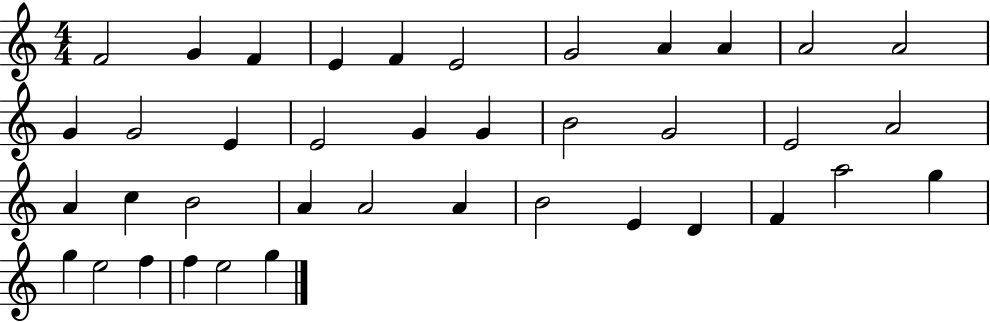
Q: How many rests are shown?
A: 0